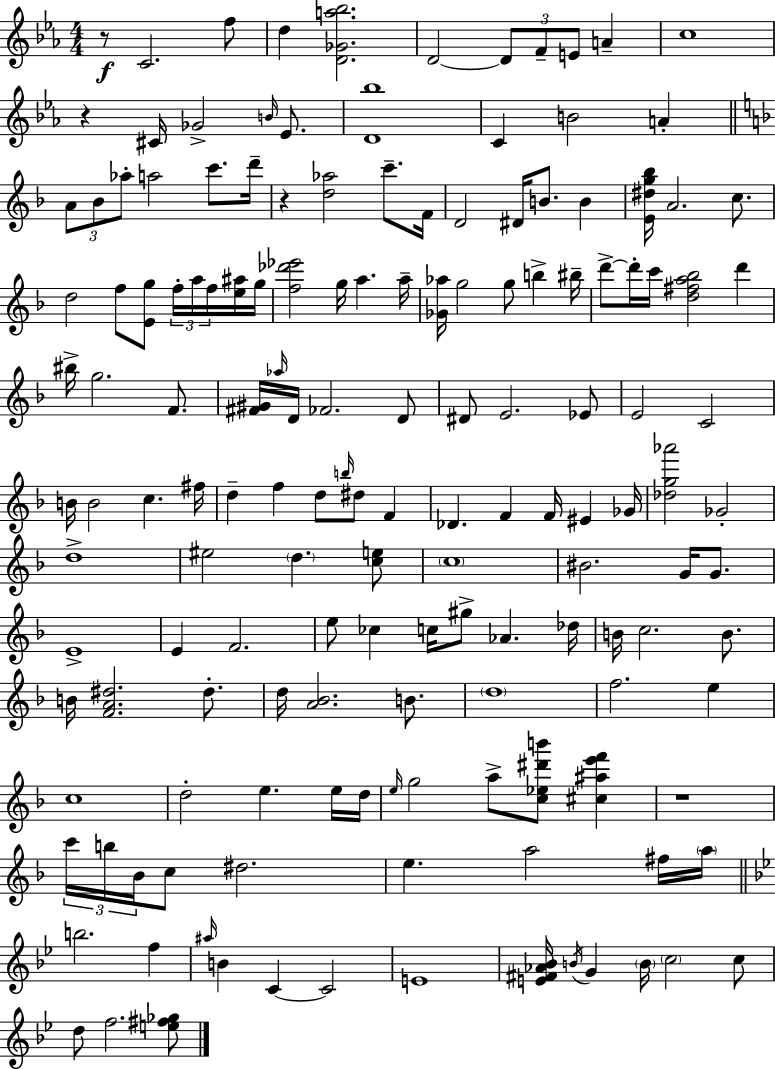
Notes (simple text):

R/e C4/h. F5/e D5/q [D4,Gb4,A5,Bb5]/h. D4/h 3(D4/e F4/e E4/e) A4/q C5/w R/q C#4/s Gb4/h {B4/s} Eb4/e. [D4,Bb5]/w C4/q B4/h A4/q 3(A4/e Bb4/e Ab5/e) A5/h C6/e. D6/s R/q [D5,Ab5]/h C6/e. F4/s D4/h D#4/s B4/e. B4/q [E4,D#5,G5,Bb5]/s A4/h. C5/e. D5/h F5/e [E4,G5]/e 3(F5/s A5/s F5/s) [E5,A#5]/s G5/s [F5,Db6,Eb6]/h G5/s A5/q. A5/s [Gb4,Ab5]/s G5/h G5/e B5/q B#5/s D6/e D6/s C6/s [D5,F#5,A5,Bb5]/h D6/q B#5/s G5/h. F4/e. [F#4,G#4]/s {Ab5/s} D4/s Fb4/h. D4/e D#4/e E4/h. Eb4/e E4/h C4/h B4/s B4/h C5/q. F#5/s D5/q F5/q D5/e {B5/s} D#5/e F4/q Db4/q. F4/q F4/s E#4/q Gb4/s [Db5,G5,Ab6]/h Gb4/h D5/w E#5/h D5/q. [C5,E5]/e C5/w B#4/h. G4/s G4/e. E4/w E4/q F4/h. E5/e Cb5/q C5/s G#5/e Ab4/q. Db5/s B4/s C5/h. B4/e. B4/s [F4,A4,D#5]/h. D#5/e. D5/s [A4,Bb4]/h. B4/e. D5/w F5/h. E5/q C5/w D5/h E5/q. E5/s D5/s {E5/s} G5/h A5/e [C5,Eb5,D#6,B6]/e [C#5,A#5,E6,F6]/q R/w 3(C6/s B5/s Bb4/s) C5/e D#5/h. E5/q. A5/h F#5/s A5/s B5/h. F5/q {A#5/s} B4/q C4/q C4/h E4/w [E4,F#4,Ab4,Bb4]/s {B4/s} G4/q B4/s C5/h C5/e D5/e F5/h. [E5,F#5,Gb5]/e